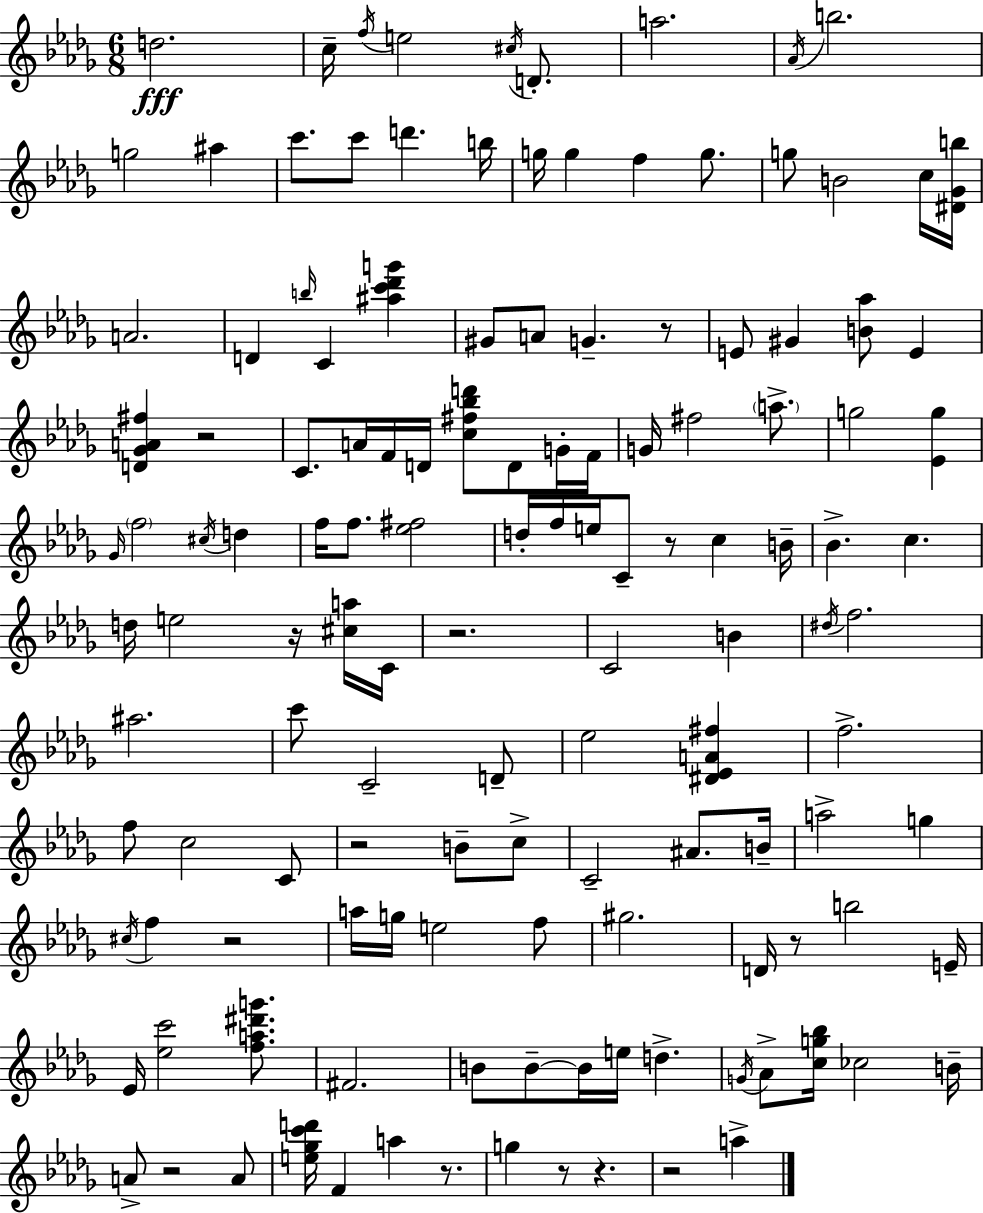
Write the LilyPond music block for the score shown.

{
  \clef treble
  \numericTimeSignature
  \time 6/8
  \key bes \minor
  d''2.\fff | c''16-- \acciaccatura { f''16 } e''2 \acciaccatura { cis''16 } d'8.-. | a''2. | \acciaccatura { aes'16 } b''2. | \break g''2 ais''4 | c'''8. c'''8 d'''4. b''16 | g''16 g''4 f''4 g''8. | g''8 b'2 c''16 <dis' ges' b''>16 | \break a'2. | d'4 \grace { b''16 } c'4 <ais'' c''' des''' g'''>4 | gis'8 a'8 g'4.-- r8 | e'8 gis'4 <b' aes''>8 e'4 | \break <d' ges' a' fis''>4 r2 | c'8. a'16 f'16 d'16 <c'' fis'' bes'' d'''>8 d'8 g'16-. f'16 | g'16 fis''2 \parenthesize a''8.-> | g''2 <ees' g''>4 | \break \grace { ges'16 } \parenthesize f''2 \acciaccatura { cis''16 } d''4 | f''16 f''8. <ees'' fis''>2 | d''16-. f''16 e''16 c'8-- r8 c''4 b'16-- | bes'4.-> c''4. | \break d''16 e''2 r16 <cis'' a''>16 c'16 | r2. | c'2 b'4 | \acciaccatura { dis''16 } f''2. | \break ais''2. | c'''8 c'2-- d'8-- | ees''2 <dis' ees' a' fis''>4 | f''2.-> | \break f''8 c''2 c'8 | r2 b'8-- c''8-> | c'2-- ais'8. b'16-- | a''2-> g''4 | \break \acciaccatura { cis''16 } f''4 r2 | a''16 g''16 e''2 f''8 | gis''2. | d'16 r8 b''2 e'16-- | \break ees'16 <ees'' c'''>2 <f'' a'' dis''' g'''>8. | fis'2. | b'8 b'8--~ b'16 e''16 d''4.-> | \acciaccatura { g'16 } aes'8-> <c'' g'' bes''>16 ces''2 b'16-- | \break a'8-> r2 a'8 | <e'' ges'' c''' d'''>16 f'4 a''4 r8. | g''4 r8 r4. | r2 a''4-> | \break \bar "|."
}